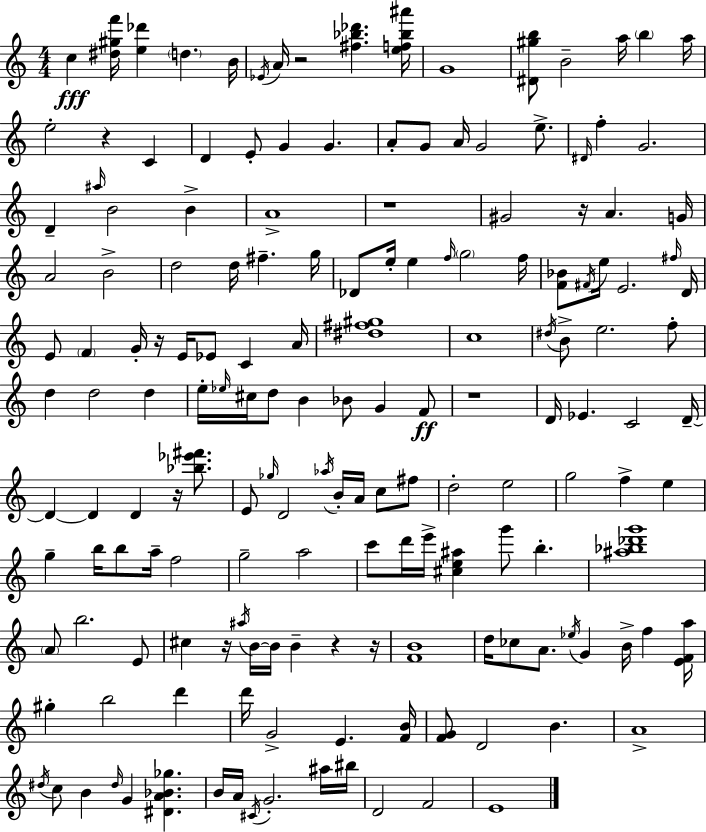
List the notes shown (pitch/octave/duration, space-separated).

C5/q [D#5,G#5,F6]/s [E5,Db6]/q D5/q. B4/s {Eb4/s} A4/s R/h [F#5,Bb5,Db6]/q. [E5,F5,Bb5,A#6]/s G4/w [D#4,G#5,B5]/e B4/h A5/s B5/q A5/s E5/h R/q C4/q D4/q E4/e G4/q G4/q. A4/e G4/e A4/s G4/h E5/e. {D#4/s} F5/q G4/h. D4/q {A#5/s} B4/h B4/q A4/w R/w G#4/h R/s A4/q. G4/s A4/h B4/h D5/h D5/s F#5/q. G5/s Db4/e E5/s E5/q {F5/s} G5/h F5/s [F4,Bb4]/e {F#4/s} E5/s E4/h. {F#5/s} D4/s E4/e F4/q G4/s R/s E4/s Eb4/e C4/q A4/s [D#5,F#5,G#5]/w C5/w {D#5/s} B4/e E5/h. F5/e D5/q D5/h D5/q E5/s {Eb5/s} C#5/s D5/e B4/q Bb4/e G4/q F4/e R/w D4/s Eb4/q. C4/h D4/s D4/q D4/q D4/q R/s [Bb5,Eb6,F#6]/e. E4/e {Gb5/s} D4/h {Ab5/s} B4/s A4/s C5/e F#5/e D5/h E5/h G5/h F5/q E5/q G5/q B5/s B5/e A5/s F5/h G5/h A5/h C6/e D6/s E6/s [C#5,E5,A#5]/q G6/e B5/q. [A#5,Bb5,Db6,G6]/w A4/e B5/h. E4/e C#5/q R/s {A#5/s} B4/s B4/s B4/q R/q R/s [F4,B4]/w D5/s Cb5/e A4/e. {Eb5/s} G4/q B4/s F5/q [E4,F4,A5]/s G#5/q B5/h D6/q D6/s G4/h E4/q. [F4,B4]/s [F4,G4]/e D4/h B4/q. A4/w {D#5/s} C5/e B4/q {D#5/s} G4/q [D#4,A4,Bb4,Gb5]/q. B4/s A4/s {C#4/s} G4/h. A#5/s B#5/s D4/h F4/h E4/w